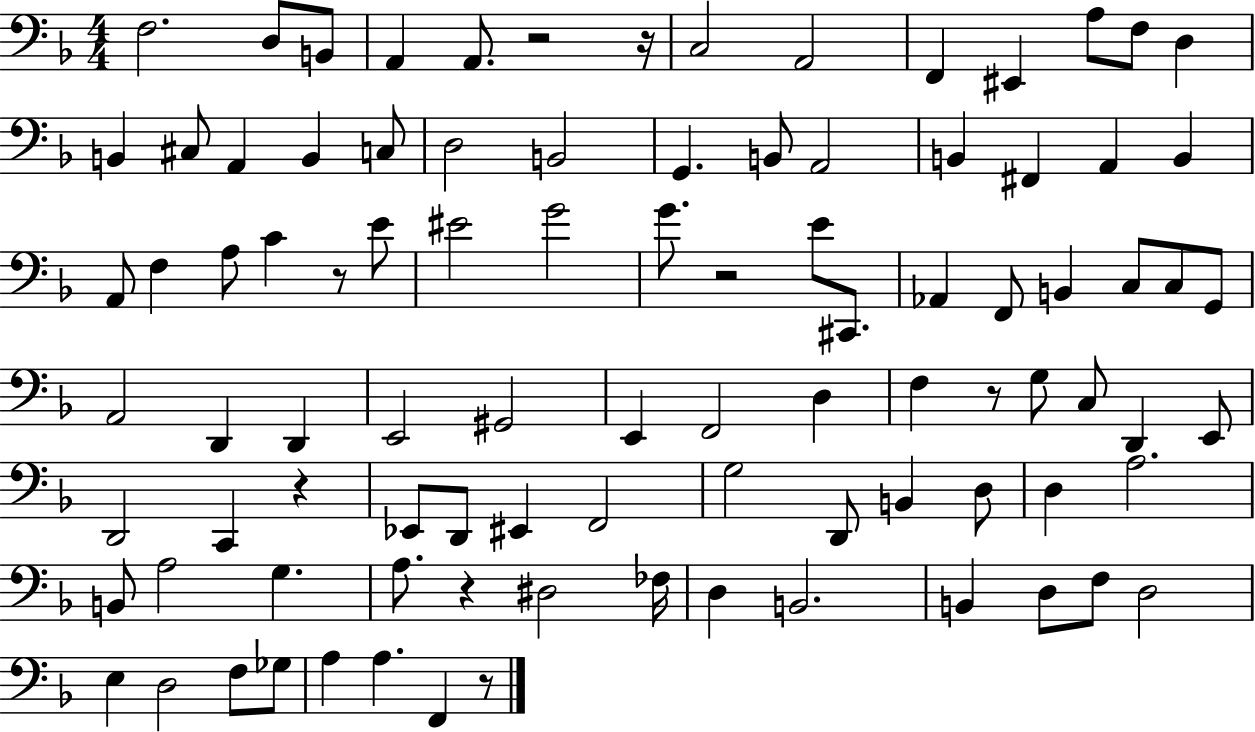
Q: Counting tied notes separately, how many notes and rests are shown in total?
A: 94